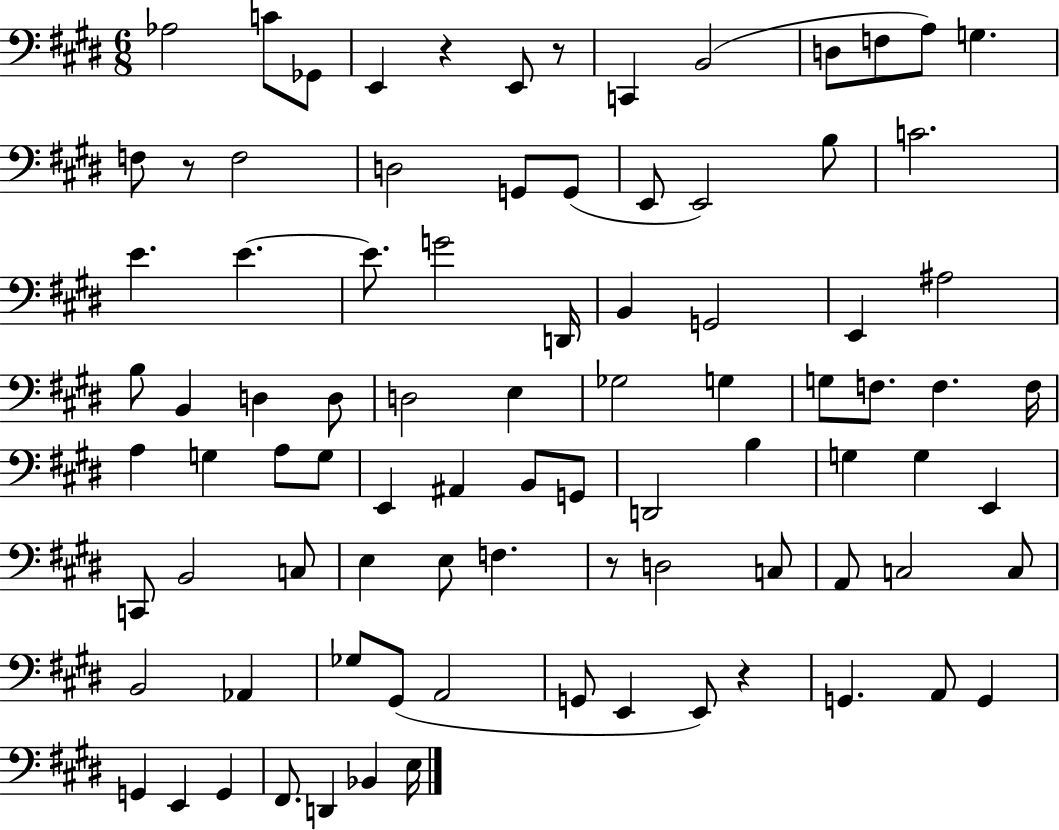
Ab3/h C4/e Gb2/e E2/q R/q E2/e R/e C2/q B2/h D3/e F3/e A3/e G3/q. F3/e R/e F3/h D3/h G2/e G2/e E2/e E2/h B3/e C4/h. E4/q. E4/q. E4/e. G4/h D2/s B2/q G2/h E2/q A#3/h B3/e B2/q D3/q D3/e D3/h E3/q Gb3/h G3/q G3/e F3/e. F3/q. F3/s A3/q G3/q A3/e G3/e E2/q A#2/q B2/e G2/e D2/h B3/q G3/q G3/q E2/q C2/e B2/h C3/e E3/q E3/e F3/q. R/e D3/h C3/e A2/e C3/h C3/e B2/h Ab2/q Gb3/e G#2/e A2/h G2/e E2/q E2/e R/q G2/q. A2/e G2/q G2/q E2/q G2/q F#2/e. D2/q Bb2/q E3/s